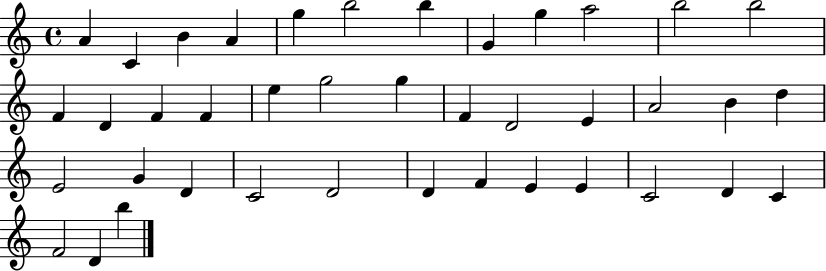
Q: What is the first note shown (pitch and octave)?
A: A4